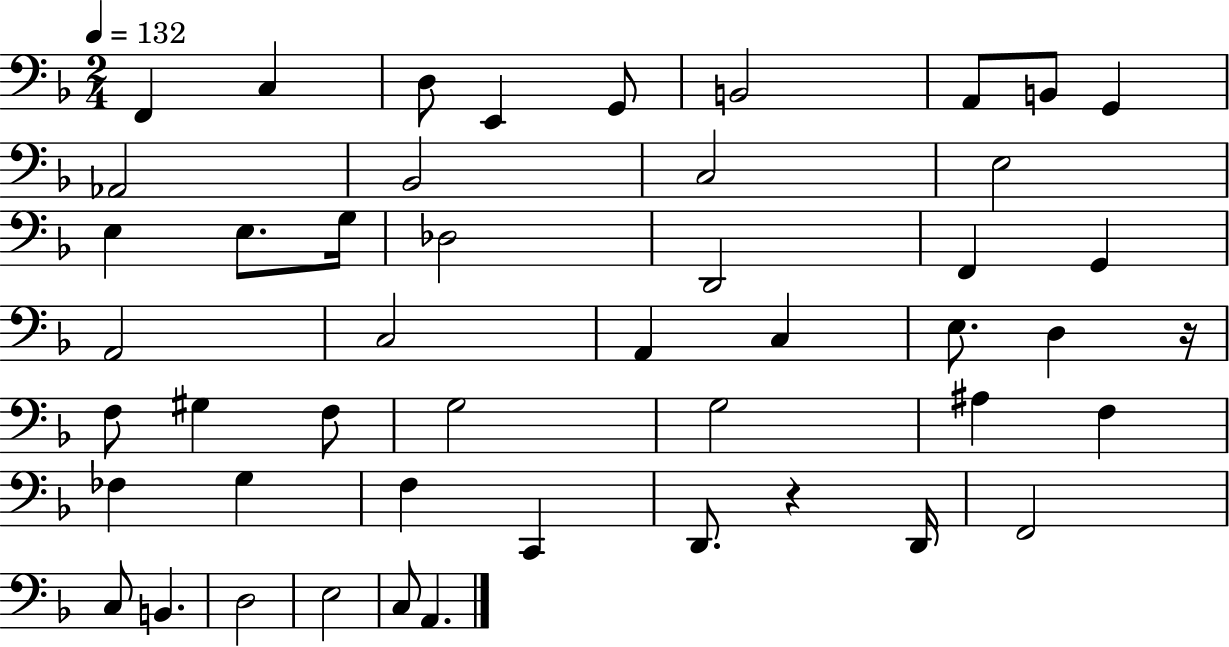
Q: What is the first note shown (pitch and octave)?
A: F2